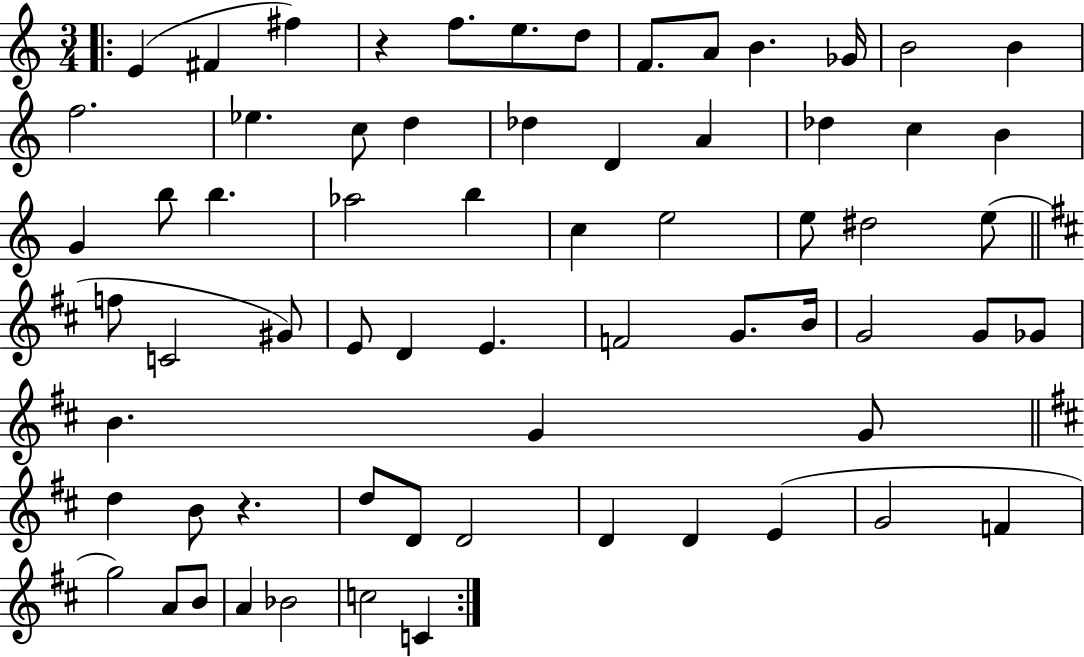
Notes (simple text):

E4/q F#4/q F#5/q R/q F5/e. E5/e. D5/e F4/e. A4/e B4/q. Gb4/s B4/h B4/q F5/h. Eb5/q. C5/e D5/q Db5/q D4/q A4/q Db5/q C5/q B4/q G4/q B5/e B5/q. Ab5/h B5/q C5/q E5/h E5/e D#5/h E5/e F5/e C4/h G#4/e E4/e D4/q E4/q. F4/h G4/e. B4/s G4/h G4/e Gb4/e B4/q. G4/q G4/e D5/q B4/e R/q. D5/e D4/e D4/h D4/q D4/q E4/q G4/h F4/q G5/h A4/e B4/e A4/q Bb4/h C5/h C4/q